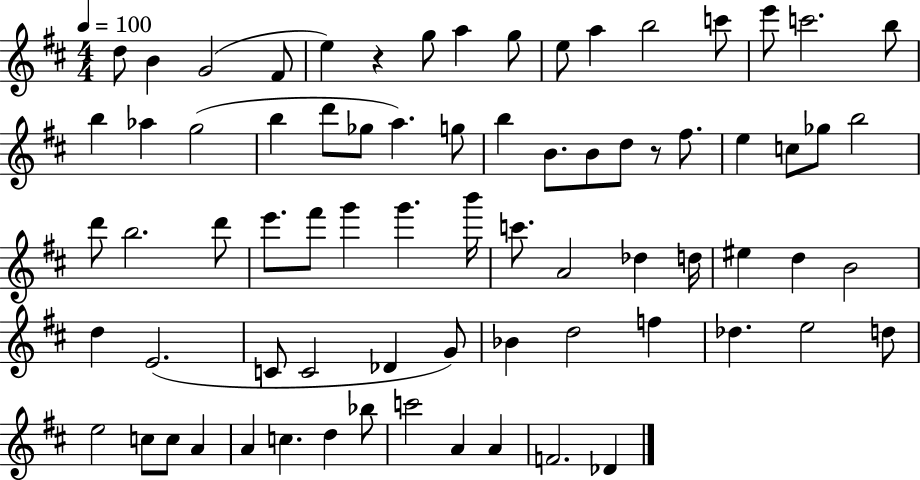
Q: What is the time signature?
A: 4/4